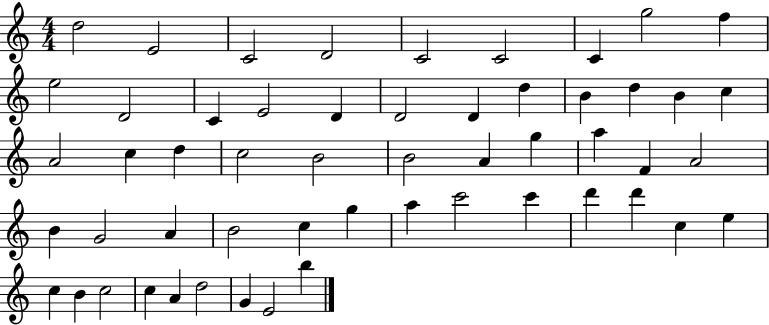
D5/h E4/h C4/h D4/h C4/h C4/h C4/q G5/h F5/q E5/h D4/h C4/q E4/h D4/q D4/h D4/q D5/q B4/q D5/q B4/q C5/q A4/h C5/q D5/q C5/h B4/h B4/h A4/q G5/q A5/q F4/q A4/h B4/q G4/h A4/q B4/h C5/q G5/q A5/q C6/h C6/q D6/q D6/q C5/q E5/q C5/q B4/q C5/h C5/q A4/q D5/h G4/q E4/h B5/q